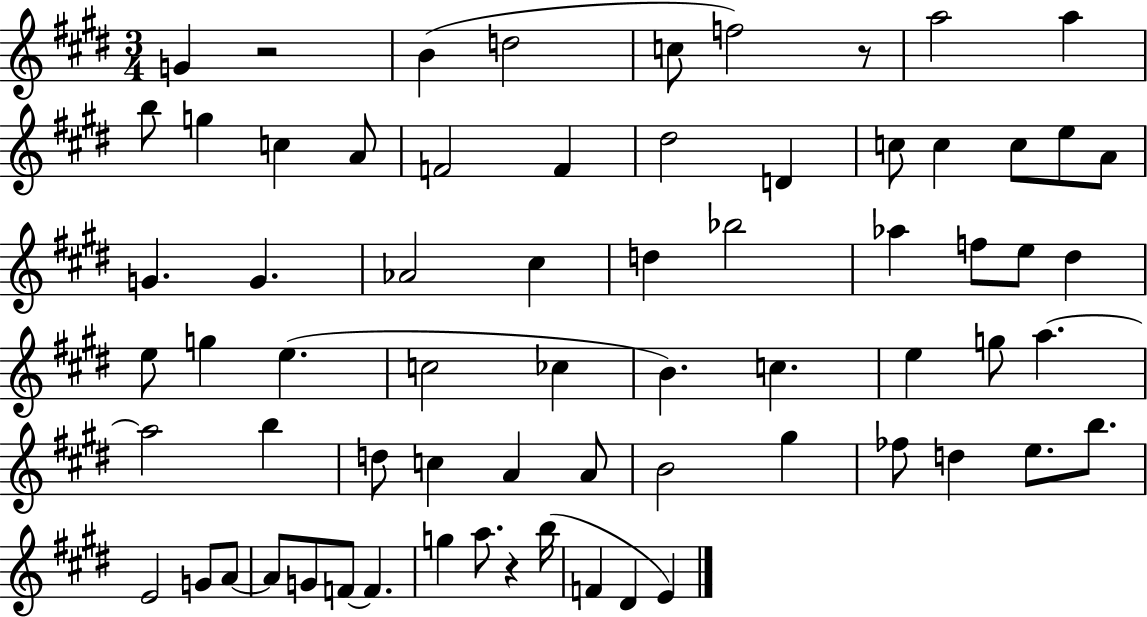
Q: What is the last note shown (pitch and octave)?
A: E4